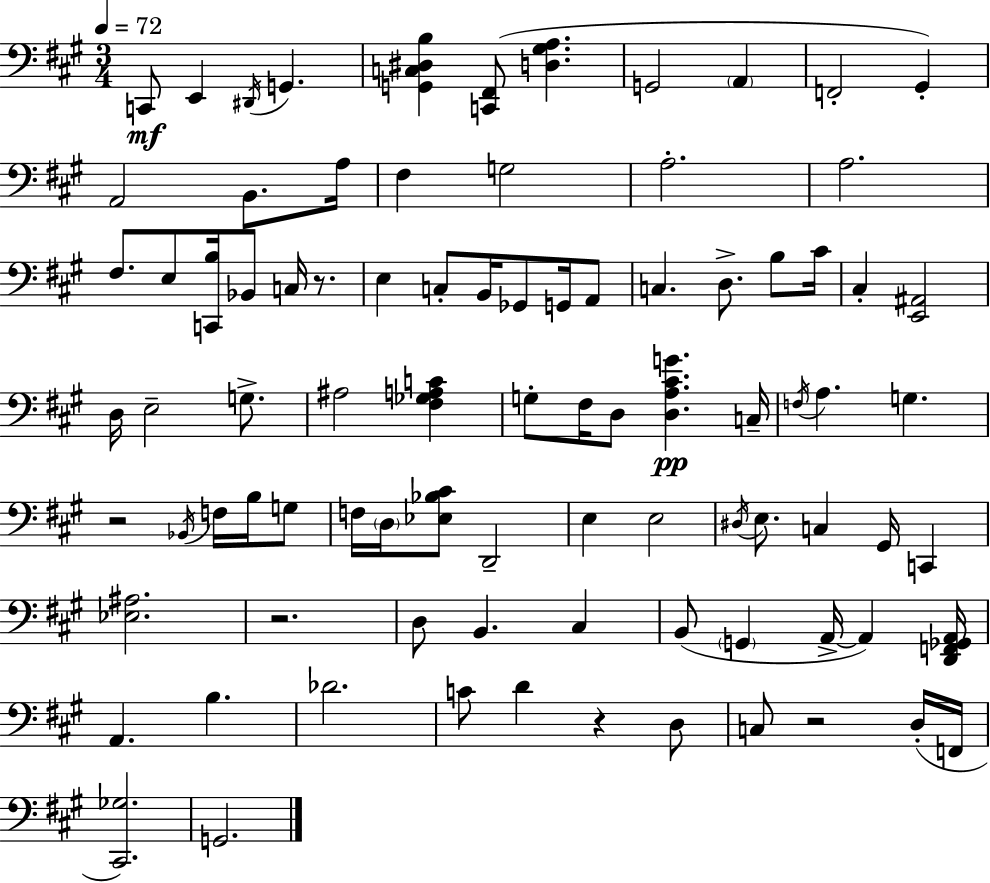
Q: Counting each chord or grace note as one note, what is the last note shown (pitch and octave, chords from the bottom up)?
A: G2